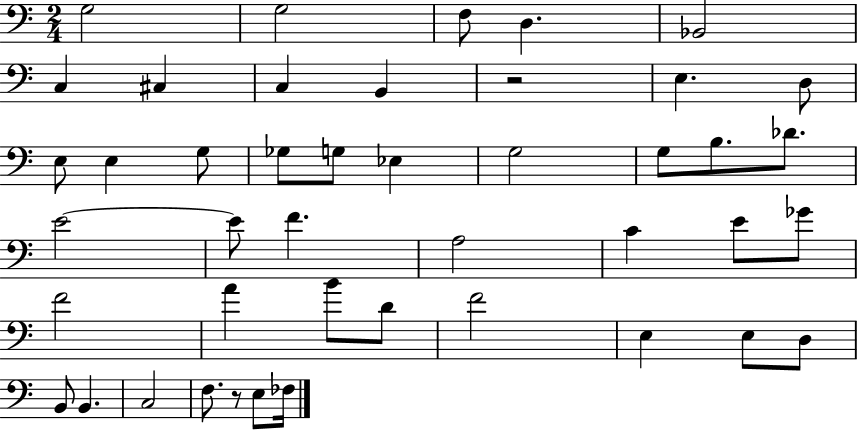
{
  \clef bass
  \numericTimeSignature
  \time 2/4
  \key c \major
  g2 | g2 | f8 d4. | bes,2 | \break c4 cis4 | c4 b,4 | r2 | e4. d8 | \break e8 e4 g8 | ges8 g8 ees4 | g2 | g8 b8. des'8. | \break e'2~ | e'8 f'4. | a2 | c'4 e'8 ges'8 | \break f'2 | a'4 b'8 d'8 | f'2 | e4 e8 d8 | \break b,8 b,4. | c2 | f8. r8 e8 fes16 | \bar "|."
}